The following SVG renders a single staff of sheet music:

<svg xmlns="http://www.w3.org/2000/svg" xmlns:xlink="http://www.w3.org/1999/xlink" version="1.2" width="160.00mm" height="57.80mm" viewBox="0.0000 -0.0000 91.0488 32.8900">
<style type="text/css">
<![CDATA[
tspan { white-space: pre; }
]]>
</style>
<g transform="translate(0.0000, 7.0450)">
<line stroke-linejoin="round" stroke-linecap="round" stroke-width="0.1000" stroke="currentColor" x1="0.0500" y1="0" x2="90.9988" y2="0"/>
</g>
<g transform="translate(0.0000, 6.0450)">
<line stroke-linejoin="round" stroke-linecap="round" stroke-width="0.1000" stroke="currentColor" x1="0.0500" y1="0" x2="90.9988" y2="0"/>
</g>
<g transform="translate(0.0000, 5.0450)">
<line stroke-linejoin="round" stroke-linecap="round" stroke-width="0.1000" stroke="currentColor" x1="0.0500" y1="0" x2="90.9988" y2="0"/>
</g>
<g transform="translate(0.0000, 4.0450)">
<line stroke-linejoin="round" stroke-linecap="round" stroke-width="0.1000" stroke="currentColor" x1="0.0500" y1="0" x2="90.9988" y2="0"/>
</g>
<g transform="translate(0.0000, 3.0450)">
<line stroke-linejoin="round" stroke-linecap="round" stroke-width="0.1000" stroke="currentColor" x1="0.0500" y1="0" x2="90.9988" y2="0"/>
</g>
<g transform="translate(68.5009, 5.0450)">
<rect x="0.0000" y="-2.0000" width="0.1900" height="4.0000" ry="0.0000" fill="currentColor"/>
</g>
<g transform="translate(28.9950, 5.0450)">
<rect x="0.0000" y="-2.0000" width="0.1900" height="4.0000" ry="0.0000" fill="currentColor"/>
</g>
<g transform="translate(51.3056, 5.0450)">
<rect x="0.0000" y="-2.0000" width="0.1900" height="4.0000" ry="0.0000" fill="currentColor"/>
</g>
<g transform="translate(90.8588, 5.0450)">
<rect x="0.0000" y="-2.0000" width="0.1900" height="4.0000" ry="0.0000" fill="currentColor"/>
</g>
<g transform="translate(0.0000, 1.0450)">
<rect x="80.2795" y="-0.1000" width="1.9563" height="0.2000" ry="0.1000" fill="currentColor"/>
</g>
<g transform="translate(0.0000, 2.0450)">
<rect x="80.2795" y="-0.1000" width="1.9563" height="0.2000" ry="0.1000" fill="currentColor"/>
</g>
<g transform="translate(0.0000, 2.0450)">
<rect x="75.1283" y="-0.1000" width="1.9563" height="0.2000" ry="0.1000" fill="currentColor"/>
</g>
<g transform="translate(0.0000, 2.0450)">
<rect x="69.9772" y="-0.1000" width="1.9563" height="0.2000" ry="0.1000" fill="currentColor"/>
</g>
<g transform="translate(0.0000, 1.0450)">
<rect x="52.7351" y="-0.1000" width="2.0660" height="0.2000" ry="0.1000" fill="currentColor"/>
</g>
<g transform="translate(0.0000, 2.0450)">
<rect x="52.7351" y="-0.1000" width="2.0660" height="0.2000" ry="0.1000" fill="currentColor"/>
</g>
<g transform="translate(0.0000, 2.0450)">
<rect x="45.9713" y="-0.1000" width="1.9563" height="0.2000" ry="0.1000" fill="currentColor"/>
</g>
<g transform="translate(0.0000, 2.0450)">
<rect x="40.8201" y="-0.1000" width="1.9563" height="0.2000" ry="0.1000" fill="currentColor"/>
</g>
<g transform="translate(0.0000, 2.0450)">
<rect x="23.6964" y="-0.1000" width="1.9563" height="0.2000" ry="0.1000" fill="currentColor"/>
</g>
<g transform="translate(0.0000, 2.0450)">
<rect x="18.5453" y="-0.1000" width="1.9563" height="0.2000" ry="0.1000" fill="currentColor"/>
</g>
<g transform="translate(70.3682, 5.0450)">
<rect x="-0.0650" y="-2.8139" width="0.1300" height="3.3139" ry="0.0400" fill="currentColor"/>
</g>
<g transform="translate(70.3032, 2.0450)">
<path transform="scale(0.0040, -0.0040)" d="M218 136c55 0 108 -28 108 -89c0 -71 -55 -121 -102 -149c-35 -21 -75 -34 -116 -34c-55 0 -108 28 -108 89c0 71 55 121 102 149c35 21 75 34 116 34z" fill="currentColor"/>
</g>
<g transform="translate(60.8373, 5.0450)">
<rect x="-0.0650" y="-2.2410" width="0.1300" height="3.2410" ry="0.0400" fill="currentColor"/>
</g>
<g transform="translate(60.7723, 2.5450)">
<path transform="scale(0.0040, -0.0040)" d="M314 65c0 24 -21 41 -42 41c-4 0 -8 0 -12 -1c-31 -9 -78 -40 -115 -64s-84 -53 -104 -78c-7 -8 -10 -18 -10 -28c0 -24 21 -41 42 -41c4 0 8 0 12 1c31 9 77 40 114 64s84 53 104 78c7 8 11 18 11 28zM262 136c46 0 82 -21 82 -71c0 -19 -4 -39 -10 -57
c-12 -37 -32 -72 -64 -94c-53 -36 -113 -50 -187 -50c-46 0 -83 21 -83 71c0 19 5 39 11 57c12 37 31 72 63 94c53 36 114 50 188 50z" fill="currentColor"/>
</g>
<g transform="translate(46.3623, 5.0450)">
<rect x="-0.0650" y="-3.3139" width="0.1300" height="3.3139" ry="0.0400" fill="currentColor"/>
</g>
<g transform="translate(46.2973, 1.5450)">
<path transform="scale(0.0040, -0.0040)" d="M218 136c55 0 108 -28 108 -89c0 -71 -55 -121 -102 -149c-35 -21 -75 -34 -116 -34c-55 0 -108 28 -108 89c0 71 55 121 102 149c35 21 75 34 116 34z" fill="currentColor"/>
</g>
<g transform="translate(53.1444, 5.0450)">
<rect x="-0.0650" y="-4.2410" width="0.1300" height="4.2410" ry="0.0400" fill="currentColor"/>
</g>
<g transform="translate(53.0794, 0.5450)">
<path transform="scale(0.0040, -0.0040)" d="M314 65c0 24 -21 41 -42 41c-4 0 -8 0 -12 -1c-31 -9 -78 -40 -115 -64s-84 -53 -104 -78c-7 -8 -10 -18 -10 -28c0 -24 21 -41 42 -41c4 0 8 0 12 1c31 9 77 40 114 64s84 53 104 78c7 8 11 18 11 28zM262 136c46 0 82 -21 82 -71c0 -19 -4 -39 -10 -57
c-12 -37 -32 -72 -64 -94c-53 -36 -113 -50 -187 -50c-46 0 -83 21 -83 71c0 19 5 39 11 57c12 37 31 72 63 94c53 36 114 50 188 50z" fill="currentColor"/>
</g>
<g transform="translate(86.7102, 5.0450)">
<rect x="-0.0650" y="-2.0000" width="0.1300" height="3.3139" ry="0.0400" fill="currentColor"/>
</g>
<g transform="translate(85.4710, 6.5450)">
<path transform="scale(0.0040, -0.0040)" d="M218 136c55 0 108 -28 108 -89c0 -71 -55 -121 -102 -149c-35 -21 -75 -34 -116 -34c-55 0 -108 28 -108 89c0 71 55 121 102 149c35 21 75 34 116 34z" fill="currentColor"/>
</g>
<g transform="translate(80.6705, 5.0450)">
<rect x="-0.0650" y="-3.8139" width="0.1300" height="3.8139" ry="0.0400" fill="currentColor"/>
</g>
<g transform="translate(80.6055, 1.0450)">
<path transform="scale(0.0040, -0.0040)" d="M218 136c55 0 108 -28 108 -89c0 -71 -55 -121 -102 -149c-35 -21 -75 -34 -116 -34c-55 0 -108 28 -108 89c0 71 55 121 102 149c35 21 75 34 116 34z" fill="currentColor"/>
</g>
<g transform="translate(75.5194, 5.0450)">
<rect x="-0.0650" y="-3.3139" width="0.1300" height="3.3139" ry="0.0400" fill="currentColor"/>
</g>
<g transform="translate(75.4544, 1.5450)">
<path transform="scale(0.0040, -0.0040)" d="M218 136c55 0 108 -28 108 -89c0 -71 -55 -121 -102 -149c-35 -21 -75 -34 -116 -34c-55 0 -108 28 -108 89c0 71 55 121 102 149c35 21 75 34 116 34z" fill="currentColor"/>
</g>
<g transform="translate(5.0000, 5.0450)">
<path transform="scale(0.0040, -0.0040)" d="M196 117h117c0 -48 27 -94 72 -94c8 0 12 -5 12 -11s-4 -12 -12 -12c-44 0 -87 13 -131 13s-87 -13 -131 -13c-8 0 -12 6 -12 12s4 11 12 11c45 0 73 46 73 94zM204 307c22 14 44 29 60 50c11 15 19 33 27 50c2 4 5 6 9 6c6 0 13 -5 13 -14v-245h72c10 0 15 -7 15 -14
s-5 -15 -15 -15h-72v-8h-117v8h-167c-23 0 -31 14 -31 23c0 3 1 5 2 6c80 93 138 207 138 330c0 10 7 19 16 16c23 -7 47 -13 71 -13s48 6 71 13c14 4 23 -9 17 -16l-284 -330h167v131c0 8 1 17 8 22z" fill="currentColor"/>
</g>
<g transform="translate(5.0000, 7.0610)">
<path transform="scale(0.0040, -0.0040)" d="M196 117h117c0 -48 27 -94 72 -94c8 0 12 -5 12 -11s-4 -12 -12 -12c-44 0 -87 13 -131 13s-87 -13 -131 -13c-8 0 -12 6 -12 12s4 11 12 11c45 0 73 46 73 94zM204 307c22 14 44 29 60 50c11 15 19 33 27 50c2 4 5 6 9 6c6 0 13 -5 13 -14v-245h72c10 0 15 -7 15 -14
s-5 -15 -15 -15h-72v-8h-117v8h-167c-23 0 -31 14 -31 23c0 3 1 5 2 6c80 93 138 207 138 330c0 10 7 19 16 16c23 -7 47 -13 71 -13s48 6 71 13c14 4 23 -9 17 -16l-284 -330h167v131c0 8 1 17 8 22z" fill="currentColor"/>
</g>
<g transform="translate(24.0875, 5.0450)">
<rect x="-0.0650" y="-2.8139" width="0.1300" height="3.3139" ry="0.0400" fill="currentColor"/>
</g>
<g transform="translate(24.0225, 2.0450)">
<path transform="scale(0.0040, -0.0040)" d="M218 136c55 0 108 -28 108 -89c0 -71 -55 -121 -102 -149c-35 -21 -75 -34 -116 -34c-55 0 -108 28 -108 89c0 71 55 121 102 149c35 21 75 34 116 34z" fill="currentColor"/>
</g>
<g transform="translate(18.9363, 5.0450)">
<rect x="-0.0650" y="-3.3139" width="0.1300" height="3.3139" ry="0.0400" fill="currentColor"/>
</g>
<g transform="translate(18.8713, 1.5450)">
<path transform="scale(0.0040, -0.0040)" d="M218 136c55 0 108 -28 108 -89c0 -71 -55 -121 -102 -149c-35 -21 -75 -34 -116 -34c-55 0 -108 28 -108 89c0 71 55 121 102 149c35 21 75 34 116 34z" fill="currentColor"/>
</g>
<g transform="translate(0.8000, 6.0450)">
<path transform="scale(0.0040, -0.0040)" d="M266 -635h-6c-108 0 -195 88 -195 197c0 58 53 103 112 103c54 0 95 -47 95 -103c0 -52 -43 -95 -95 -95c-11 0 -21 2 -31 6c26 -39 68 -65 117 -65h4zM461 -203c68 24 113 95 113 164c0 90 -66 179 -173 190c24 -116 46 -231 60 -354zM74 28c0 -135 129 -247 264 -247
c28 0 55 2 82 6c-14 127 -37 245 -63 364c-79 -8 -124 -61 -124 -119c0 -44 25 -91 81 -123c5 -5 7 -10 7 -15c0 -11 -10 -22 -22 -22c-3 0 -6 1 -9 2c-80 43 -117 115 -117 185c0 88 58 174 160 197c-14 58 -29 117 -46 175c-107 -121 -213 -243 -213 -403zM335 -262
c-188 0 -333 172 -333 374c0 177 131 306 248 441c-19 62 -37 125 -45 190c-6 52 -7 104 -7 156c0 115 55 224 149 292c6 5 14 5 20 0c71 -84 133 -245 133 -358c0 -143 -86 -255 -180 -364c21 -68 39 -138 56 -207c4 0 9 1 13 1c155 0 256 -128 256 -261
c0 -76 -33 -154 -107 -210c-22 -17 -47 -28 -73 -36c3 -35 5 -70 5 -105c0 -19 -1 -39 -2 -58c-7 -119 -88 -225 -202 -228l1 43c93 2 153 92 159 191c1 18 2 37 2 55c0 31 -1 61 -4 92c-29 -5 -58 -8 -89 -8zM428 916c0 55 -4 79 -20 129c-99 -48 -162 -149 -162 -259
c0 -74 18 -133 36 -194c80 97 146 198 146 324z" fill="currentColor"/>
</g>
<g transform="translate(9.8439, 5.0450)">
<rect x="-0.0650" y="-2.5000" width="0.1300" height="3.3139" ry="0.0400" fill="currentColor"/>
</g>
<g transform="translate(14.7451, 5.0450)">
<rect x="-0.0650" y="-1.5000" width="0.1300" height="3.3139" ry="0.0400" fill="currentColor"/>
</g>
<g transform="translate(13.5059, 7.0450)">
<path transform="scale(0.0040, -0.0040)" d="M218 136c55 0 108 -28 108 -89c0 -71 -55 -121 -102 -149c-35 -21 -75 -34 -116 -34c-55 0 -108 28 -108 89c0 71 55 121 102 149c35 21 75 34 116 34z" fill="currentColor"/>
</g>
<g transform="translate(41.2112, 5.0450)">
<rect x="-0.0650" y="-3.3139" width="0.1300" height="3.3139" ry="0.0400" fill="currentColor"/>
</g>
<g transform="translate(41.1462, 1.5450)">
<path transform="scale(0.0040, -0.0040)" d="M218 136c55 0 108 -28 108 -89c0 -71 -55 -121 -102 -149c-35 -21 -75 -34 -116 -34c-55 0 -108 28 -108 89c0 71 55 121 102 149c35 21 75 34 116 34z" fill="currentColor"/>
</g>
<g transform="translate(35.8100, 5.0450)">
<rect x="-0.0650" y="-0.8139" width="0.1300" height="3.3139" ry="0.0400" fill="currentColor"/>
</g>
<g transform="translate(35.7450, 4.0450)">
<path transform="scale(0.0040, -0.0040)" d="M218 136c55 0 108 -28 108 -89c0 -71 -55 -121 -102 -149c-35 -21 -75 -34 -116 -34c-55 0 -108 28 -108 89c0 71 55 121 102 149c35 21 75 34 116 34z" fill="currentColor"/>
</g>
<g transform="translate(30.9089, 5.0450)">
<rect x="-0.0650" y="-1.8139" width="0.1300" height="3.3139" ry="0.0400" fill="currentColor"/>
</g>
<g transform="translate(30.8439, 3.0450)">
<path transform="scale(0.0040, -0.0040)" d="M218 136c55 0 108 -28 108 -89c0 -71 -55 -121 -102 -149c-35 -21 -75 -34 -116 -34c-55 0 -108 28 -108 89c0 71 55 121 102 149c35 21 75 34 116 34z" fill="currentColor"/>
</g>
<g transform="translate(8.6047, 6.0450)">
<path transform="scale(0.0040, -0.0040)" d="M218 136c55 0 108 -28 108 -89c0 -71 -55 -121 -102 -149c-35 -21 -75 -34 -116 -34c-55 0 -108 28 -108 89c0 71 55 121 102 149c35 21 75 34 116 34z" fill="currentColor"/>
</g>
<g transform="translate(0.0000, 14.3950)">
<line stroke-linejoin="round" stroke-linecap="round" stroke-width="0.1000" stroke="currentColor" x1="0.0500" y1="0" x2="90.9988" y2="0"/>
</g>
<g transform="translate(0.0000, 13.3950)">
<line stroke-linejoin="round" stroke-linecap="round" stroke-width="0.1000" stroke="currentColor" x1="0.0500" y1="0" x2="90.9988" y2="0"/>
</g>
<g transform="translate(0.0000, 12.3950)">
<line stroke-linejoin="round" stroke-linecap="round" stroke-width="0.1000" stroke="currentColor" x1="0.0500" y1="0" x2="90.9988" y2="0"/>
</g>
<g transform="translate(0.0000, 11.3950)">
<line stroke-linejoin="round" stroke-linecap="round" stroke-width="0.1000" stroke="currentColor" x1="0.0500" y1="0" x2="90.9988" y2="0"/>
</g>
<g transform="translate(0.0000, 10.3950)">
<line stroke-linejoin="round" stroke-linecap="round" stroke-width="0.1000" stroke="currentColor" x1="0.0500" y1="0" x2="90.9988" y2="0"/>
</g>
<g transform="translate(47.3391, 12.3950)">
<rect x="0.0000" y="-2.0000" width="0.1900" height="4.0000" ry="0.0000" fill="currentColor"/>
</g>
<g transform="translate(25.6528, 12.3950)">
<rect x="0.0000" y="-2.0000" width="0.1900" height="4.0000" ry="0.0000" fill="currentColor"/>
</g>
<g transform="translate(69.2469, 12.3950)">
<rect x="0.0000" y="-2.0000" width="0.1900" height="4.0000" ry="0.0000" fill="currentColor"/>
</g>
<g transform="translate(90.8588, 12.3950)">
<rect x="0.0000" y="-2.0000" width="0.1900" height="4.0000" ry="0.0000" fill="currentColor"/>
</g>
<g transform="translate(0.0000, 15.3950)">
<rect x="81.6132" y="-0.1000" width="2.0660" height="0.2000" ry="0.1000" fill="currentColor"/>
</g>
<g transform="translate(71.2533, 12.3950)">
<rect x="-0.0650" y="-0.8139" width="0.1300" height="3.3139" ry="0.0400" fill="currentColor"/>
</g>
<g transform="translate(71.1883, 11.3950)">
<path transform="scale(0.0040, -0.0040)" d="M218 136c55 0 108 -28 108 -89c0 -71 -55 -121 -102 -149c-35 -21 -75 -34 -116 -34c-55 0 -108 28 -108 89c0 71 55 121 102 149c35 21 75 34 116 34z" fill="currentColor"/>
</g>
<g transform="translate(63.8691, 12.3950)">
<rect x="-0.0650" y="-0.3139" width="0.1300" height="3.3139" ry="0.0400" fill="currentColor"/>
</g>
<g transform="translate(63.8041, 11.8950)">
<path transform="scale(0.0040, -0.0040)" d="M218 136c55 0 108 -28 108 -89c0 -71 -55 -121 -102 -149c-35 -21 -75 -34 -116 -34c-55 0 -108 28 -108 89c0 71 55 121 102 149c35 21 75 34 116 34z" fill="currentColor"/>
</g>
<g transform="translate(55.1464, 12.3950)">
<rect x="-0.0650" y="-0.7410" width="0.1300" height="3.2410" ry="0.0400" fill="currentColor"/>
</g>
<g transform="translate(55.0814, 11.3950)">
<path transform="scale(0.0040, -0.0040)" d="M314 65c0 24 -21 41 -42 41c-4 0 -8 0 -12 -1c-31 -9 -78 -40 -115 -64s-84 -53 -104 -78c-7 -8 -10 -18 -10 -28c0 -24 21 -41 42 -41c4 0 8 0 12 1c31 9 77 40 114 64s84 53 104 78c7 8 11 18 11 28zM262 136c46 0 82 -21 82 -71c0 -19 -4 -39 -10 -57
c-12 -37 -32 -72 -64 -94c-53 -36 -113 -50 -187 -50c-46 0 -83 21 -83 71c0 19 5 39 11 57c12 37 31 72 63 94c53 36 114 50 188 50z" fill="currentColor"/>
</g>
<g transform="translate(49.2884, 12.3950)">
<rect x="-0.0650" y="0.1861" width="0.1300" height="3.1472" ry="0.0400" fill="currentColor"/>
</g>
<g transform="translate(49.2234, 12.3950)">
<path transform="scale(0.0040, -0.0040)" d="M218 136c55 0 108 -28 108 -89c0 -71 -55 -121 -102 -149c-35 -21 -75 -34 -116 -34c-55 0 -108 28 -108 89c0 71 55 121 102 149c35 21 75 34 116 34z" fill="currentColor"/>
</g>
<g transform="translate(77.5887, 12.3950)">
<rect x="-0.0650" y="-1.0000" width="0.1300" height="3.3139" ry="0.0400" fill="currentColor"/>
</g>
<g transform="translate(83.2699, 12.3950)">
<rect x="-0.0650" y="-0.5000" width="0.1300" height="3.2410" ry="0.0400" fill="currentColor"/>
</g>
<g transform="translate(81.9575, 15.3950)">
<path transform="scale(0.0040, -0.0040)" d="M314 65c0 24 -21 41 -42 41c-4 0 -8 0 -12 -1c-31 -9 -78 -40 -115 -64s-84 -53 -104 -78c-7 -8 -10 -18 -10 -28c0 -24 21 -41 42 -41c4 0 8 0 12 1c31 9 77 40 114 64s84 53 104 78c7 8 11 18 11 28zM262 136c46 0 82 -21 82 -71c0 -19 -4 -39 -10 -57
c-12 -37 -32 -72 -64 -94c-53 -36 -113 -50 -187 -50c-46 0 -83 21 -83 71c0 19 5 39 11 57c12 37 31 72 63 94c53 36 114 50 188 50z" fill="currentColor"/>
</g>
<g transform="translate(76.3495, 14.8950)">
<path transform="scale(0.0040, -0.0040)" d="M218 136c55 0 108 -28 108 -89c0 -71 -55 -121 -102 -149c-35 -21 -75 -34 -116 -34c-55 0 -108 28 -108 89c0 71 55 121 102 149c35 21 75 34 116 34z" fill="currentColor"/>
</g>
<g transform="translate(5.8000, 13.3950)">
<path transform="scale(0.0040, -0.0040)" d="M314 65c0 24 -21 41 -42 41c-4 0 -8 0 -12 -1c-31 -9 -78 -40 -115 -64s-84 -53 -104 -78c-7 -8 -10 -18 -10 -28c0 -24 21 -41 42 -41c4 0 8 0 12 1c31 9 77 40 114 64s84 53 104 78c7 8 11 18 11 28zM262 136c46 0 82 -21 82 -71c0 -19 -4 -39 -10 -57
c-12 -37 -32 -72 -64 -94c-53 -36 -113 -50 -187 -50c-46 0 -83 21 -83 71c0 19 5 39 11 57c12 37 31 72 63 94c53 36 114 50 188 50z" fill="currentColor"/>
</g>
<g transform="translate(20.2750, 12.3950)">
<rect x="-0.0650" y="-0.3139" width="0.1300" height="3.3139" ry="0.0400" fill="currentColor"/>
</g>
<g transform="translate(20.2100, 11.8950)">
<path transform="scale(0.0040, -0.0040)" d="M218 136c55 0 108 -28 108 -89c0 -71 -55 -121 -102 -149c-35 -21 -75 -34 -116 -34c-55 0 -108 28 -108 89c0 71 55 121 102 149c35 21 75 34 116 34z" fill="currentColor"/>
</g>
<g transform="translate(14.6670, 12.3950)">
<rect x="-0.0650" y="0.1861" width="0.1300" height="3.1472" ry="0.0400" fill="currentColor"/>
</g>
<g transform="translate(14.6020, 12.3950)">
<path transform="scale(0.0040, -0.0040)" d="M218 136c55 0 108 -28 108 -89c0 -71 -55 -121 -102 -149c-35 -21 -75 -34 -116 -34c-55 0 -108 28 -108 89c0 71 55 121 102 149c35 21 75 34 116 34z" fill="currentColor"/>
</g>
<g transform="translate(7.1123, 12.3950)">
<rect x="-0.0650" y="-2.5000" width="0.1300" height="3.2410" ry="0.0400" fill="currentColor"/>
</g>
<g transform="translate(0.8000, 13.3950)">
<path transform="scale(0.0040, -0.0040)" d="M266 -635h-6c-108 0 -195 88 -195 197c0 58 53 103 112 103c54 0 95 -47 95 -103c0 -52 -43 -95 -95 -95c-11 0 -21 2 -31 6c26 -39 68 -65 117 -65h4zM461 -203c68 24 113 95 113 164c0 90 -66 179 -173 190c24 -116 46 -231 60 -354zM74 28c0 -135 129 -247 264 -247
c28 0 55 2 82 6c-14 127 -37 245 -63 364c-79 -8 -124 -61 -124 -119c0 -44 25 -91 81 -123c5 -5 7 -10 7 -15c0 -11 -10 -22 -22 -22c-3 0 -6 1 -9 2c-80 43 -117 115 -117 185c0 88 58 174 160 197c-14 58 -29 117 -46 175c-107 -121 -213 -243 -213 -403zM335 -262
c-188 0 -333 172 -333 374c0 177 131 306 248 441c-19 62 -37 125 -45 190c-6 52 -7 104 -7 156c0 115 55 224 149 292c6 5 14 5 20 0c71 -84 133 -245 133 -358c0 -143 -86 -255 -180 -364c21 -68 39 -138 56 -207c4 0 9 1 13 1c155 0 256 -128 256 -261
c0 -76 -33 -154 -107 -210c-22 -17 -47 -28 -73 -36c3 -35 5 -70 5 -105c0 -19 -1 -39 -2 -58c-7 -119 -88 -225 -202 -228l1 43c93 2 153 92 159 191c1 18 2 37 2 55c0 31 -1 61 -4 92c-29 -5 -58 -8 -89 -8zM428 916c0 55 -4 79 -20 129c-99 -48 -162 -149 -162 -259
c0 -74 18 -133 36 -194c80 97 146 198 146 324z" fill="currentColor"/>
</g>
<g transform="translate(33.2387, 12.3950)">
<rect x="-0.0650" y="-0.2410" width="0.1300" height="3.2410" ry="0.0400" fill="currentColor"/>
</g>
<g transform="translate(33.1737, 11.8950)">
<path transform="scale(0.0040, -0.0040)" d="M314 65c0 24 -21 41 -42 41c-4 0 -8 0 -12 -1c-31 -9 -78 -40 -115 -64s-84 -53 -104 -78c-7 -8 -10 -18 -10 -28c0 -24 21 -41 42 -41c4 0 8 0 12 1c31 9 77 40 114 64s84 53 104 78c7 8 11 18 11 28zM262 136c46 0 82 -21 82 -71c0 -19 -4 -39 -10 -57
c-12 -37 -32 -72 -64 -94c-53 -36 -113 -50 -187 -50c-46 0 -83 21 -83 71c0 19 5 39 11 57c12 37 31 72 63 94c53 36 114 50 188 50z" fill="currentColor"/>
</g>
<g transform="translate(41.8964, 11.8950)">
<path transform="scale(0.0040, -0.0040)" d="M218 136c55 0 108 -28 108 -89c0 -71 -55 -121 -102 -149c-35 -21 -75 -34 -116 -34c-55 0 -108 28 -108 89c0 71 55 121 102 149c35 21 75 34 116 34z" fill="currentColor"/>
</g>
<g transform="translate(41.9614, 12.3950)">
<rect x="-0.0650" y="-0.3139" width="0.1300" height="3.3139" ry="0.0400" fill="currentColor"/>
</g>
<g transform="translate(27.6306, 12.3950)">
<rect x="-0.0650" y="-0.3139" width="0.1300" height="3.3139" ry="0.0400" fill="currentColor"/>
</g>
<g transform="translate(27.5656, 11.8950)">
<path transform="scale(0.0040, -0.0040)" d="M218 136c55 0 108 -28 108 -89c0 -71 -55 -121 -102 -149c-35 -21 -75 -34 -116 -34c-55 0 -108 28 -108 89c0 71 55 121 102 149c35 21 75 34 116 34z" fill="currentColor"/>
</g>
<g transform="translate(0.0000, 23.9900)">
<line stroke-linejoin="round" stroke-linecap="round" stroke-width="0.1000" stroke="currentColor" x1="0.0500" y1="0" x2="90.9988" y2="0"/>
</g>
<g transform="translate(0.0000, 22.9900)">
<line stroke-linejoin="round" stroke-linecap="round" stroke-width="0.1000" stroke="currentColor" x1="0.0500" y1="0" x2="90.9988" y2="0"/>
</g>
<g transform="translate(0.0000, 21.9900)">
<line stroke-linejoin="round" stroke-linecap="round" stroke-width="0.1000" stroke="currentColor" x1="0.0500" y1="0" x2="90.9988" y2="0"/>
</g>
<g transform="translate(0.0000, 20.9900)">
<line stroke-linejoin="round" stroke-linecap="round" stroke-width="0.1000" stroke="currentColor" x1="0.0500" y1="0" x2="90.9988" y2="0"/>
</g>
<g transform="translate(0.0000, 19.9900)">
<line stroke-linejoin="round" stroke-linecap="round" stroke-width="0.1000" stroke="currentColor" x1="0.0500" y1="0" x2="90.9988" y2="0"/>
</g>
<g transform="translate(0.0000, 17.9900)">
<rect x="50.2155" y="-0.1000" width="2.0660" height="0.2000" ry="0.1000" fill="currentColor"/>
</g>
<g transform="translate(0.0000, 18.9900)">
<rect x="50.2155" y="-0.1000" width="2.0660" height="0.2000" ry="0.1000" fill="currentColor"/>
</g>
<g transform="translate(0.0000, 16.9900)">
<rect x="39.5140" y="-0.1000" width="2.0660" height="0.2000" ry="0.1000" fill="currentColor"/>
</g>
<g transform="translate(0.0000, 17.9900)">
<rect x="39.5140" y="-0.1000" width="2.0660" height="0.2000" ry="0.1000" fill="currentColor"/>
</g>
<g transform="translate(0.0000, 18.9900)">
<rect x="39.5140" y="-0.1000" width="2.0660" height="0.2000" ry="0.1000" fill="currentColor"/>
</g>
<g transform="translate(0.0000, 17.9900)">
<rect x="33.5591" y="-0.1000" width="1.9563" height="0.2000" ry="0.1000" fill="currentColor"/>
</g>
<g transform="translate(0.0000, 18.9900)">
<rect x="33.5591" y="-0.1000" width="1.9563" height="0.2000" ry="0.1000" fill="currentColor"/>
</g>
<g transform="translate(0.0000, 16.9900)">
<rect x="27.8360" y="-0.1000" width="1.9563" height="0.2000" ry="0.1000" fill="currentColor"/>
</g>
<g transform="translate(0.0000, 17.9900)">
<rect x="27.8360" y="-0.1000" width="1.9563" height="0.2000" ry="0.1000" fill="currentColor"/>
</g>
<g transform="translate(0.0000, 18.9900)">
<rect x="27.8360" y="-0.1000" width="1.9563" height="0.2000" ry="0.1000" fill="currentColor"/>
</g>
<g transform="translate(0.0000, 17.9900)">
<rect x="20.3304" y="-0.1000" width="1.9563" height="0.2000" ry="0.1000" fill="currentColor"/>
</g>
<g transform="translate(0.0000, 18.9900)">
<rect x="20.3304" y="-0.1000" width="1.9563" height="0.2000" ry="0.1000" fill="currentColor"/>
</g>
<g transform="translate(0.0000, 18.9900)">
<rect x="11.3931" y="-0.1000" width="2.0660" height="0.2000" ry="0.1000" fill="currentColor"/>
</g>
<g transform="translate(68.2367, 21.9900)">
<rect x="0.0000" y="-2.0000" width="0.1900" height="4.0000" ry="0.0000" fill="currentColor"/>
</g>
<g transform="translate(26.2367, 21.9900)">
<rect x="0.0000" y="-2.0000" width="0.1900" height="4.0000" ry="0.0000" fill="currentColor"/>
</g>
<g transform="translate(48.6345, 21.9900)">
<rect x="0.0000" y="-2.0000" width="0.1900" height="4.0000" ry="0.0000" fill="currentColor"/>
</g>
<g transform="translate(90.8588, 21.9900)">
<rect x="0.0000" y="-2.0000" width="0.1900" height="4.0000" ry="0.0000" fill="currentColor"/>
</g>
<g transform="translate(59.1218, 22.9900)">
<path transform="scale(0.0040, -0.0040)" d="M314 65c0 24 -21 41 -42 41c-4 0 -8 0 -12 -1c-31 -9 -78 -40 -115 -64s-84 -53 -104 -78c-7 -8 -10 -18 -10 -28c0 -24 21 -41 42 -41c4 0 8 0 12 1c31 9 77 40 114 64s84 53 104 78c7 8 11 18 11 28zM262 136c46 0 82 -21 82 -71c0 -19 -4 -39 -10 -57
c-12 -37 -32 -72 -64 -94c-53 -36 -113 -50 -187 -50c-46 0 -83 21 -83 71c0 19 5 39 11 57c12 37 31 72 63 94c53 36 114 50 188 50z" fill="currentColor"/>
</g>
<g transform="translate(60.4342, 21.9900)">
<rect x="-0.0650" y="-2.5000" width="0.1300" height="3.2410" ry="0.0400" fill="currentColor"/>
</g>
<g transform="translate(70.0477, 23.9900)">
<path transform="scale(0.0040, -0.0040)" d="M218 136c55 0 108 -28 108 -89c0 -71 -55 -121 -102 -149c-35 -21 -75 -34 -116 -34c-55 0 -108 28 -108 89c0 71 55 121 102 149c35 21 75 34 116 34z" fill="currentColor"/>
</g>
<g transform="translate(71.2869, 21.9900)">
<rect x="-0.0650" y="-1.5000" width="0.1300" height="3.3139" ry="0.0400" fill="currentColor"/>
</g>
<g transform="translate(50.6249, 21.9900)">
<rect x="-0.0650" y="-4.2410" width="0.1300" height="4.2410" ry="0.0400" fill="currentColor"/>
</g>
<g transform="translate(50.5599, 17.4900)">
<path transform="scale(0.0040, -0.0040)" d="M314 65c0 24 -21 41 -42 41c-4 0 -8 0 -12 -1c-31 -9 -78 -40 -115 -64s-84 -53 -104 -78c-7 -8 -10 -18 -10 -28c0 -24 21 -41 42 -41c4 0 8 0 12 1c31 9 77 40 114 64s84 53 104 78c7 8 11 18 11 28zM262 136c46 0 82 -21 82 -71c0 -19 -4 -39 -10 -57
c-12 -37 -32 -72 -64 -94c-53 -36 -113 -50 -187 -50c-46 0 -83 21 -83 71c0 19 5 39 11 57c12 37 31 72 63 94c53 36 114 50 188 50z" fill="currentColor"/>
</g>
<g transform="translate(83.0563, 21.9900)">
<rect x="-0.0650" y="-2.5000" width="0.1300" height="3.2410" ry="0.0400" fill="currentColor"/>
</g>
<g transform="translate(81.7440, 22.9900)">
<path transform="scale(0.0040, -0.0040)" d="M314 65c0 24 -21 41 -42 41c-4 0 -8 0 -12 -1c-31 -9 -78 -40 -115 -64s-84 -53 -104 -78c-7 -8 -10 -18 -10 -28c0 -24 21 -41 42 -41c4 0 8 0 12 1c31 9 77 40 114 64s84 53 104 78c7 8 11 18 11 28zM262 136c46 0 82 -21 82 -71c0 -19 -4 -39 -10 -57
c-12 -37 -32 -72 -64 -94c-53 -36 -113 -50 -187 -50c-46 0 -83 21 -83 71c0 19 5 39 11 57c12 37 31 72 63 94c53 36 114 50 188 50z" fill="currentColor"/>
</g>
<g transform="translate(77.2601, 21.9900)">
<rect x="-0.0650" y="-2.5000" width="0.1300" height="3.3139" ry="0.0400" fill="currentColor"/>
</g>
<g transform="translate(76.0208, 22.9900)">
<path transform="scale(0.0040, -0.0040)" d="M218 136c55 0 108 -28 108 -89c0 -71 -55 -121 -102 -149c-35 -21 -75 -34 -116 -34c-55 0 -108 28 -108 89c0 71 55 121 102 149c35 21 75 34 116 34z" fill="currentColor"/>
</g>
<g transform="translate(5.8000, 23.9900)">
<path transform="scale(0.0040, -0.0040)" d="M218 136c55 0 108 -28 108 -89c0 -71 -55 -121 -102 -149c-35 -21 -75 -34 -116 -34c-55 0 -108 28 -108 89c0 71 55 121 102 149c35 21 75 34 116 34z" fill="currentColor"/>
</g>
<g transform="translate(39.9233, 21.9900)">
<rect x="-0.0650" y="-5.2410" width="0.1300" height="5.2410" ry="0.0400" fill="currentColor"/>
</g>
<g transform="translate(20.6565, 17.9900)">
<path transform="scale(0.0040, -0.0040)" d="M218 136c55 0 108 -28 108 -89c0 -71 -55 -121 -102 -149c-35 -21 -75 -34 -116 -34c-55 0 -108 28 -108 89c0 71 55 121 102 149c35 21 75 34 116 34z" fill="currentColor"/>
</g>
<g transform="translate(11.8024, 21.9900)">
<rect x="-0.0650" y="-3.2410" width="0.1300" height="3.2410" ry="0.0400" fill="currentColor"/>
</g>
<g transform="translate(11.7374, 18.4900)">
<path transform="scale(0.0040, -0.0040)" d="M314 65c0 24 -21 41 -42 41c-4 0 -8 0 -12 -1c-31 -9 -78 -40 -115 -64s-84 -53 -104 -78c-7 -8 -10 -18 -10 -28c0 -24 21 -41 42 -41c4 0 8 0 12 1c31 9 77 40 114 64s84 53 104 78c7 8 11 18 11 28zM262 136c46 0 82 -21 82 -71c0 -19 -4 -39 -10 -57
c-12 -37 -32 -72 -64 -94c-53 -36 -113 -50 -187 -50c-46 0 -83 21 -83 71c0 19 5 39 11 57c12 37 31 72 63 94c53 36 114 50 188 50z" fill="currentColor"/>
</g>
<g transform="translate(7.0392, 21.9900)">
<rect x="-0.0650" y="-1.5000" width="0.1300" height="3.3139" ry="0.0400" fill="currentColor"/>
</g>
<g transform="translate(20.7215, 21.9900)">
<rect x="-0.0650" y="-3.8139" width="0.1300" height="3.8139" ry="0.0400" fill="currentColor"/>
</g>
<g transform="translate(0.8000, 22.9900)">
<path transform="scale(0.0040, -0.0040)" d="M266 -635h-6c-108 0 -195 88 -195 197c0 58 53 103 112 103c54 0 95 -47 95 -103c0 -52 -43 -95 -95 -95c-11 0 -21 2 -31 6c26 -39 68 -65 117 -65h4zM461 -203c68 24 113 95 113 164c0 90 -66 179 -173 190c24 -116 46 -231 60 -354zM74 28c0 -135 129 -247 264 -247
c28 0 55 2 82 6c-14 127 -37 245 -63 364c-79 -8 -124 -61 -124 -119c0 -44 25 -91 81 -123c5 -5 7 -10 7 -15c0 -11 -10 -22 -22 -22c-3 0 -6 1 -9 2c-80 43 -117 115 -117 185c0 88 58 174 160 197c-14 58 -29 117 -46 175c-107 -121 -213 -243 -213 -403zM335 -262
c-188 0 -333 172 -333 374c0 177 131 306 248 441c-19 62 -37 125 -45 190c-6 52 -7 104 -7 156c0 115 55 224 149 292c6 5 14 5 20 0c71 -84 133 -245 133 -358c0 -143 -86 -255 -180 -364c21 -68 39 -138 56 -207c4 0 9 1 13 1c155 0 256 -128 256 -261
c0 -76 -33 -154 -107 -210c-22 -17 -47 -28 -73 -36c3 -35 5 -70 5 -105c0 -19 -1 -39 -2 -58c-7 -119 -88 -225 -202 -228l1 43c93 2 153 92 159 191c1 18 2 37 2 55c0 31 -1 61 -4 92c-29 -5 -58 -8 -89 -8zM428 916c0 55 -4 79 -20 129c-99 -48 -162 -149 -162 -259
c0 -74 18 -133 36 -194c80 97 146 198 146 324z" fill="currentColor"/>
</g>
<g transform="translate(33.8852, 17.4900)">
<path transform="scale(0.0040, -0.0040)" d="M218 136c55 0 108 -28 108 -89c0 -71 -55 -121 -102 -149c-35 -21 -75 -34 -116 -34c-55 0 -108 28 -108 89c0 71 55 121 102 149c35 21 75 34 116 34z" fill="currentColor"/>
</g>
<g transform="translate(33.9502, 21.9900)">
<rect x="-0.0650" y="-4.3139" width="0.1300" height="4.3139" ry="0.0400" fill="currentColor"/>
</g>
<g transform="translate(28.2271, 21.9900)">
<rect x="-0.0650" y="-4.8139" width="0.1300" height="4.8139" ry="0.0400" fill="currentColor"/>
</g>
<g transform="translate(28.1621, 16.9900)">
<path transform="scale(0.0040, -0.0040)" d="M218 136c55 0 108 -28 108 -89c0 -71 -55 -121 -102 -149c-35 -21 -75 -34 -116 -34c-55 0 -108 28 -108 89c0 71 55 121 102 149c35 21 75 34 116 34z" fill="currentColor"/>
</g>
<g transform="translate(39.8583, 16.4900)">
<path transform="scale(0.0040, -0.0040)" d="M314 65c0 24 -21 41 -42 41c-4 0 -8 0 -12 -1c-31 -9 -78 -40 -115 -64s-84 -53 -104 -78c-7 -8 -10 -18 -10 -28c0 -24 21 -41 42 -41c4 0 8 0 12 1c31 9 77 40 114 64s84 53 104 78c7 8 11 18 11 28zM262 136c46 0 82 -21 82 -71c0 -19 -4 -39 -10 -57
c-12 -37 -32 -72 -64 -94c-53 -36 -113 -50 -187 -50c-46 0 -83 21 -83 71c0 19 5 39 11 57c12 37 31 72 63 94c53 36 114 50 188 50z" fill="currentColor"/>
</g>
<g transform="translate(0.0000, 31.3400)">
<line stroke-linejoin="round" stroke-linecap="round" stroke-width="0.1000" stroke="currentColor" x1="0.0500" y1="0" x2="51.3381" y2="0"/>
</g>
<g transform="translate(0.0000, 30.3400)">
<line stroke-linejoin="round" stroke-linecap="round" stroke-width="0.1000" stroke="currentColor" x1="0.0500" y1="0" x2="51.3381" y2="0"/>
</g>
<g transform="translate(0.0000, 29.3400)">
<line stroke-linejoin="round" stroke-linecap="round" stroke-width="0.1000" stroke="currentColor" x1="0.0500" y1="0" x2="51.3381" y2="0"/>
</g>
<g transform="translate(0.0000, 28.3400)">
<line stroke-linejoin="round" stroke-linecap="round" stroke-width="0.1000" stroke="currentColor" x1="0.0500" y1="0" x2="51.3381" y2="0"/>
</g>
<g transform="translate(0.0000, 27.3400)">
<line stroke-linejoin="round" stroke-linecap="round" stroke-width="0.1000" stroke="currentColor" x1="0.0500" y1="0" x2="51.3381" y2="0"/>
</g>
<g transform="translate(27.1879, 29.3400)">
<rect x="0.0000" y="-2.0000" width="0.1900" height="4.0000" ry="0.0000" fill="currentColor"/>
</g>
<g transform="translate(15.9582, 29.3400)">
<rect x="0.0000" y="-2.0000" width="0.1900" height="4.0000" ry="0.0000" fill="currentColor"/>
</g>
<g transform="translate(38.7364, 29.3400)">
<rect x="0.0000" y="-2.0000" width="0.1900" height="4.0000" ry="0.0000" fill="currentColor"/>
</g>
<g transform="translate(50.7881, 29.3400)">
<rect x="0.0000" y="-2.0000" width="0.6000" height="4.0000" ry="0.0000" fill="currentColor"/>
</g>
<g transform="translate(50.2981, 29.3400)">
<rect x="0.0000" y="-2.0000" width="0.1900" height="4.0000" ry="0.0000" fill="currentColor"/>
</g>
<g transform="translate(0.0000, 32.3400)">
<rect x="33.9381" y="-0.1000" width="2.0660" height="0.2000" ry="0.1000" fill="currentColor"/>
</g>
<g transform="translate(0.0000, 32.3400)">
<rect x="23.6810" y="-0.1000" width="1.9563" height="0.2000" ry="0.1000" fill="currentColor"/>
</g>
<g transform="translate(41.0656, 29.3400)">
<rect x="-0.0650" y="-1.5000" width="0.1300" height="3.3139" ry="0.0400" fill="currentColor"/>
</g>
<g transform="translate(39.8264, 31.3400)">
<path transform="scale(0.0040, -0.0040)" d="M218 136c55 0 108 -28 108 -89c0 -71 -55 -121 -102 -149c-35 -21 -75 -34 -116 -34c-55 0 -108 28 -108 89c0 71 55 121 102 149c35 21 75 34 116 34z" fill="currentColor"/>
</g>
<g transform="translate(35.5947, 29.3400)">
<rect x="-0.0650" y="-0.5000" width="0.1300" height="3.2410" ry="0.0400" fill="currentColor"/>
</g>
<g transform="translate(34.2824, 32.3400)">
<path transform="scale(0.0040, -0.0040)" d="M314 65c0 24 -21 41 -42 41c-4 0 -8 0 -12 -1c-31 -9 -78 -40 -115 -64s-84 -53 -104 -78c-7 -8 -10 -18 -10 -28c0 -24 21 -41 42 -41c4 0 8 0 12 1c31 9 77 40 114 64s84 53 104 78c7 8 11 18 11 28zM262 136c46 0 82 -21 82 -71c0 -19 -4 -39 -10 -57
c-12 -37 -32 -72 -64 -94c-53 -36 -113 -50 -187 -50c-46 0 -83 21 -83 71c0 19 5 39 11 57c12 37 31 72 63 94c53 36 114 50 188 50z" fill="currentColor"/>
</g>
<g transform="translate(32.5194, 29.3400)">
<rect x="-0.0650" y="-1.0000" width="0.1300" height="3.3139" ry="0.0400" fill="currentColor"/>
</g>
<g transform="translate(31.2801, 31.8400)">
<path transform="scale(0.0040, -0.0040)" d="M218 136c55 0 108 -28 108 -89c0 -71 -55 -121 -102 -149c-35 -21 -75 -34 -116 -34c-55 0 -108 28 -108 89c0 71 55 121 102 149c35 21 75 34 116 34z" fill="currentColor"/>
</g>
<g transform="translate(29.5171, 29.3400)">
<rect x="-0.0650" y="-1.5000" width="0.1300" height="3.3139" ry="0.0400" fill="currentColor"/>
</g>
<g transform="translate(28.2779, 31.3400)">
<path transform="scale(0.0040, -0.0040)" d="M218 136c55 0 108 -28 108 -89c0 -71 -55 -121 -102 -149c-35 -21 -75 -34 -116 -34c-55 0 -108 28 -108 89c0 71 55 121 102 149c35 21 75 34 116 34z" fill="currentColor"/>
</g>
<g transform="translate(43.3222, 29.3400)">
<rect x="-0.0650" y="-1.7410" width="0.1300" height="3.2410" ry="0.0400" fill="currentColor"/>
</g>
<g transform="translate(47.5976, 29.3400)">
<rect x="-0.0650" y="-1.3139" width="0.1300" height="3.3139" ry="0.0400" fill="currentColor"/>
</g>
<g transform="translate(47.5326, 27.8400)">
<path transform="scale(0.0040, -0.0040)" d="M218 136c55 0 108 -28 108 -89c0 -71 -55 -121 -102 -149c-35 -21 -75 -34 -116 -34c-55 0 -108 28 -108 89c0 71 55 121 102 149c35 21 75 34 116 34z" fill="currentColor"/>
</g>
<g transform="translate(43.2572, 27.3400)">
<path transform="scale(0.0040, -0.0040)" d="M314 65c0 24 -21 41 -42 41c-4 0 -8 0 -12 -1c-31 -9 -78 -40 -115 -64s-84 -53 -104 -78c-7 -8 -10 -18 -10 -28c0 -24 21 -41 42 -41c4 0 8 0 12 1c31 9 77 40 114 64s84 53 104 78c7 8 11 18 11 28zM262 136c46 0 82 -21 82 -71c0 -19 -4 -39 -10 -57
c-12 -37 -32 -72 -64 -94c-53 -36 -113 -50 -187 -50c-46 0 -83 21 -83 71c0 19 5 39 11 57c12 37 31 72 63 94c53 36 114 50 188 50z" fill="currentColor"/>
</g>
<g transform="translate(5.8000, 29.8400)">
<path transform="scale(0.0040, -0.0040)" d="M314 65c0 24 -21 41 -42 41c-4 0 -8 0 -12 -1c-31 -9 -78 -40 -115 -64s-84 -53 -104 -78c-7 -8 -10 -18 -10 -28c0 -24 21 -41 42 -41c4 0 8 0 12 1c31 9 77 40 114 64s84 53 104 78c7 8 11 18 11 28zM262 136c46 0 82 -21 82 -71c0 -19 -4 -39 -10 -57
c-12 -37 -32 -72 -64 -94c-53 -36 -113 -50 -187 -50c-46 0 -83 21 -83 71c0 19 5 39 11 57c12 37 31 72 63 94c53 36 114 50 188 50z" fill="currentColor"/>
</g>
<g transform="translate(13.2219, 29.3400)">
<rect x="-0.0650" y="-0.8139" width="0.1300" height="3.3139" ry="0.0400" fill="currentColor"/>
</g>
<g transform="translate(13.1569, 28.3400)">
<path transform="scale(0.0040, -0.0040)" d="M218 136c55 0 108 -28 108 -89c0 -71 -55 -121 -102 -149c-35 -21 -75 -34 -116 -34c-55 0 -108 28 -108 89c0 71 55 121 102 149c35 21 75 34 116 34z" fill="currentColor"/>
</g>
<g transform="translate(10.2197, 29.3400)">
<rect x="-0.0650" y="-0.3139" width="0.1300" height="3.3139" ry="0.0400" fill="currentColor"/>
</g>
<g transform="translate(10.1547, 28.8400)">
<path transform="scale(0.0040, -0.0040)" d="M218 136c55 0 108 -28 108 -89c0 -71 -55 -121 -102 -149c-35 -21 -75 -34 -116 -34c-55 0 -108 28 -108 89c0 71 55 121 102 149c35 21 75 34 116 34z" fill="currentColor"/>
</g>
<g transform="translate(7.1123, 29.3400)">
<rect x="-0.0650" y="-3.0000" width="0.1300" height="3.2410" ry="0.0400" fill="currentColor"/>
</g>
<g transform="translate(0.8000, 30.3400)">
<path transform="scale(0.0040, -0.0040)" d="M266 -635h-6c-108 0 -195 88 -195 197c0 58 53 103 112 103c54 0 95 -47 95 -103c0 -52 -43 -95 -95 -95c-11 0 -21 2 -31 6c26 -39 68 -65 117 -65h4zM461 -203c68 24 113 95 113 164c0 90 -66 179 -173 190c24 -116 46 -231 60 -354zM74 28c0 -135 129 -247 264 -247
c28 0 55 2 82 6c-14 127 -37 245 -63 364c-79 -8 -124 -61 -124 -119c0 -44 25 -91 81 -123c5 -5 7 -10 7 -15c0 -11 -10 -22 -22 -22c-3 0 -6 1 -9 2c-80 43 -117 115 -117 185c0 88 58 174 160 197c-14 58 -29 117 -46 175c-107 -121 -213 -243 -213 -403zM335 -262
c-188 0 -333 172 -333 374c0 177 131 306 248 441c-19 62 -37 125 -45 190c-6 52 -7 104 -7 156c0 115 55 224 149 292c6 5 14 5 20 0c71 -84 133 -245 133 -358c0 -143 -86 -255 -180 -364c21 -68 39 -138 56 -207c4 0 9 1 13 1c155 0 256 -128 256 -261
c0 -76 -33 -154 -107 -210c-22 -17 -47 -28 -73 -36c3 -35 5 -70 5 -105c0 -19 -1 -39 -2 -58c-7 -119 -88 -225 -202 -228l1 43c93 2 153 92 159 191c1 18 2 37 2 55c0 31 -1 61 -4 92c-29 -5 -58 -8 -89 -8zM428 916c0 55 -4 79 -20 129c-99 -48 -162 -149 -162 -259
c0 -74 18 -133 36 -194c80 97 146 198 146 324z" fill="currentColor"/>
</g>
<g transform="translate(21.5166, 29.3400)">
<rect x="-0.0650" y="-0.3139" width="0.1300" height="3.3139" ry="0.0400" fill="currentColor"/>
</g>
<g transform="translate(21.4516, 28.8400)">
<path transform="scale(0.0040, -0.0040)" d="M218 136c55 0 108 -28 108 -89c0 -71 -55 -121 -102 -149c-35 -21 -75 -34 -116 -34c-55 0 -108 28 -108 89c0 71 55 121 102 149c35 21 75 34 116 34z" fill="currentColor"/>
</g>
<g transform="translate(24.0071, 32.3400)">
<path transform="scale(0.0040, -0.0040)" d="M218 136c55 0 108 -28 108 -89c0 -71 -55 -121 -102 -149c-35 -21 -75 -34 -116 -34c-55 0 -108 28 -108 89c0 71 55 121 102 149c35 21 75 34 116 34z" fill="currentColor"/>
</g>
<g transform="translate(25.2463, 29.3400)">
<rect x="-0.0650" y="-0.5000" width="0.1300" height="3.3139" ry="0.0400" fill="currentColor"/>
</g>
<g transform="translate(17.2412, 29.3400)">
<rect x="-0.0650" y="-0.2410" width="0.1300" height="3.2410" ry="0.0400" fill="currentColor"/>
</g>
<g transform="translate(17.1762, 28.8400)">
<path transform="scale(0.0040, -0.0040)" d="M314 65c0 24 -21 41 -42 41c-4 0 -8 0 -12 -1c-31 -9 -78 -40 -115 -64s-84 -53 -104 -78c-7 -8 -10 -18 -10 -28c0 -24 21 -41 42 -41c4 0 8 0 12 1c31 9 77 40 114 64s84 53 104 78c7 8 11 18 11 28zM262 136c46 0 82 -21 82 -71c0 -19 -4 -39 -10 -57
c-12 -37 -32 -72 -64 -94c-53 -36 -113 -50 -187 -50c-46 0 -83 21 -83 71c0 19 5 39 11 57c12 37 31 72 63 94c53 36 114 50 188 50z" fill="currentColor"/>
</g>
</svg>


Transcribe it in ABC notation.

X:1
T:
M:4/4
L:1/8
K:C
G2 E2 b2 a2 | f2 d2 b2 b2 | d'4 g4 | a2 b2 c'2 F2 |
G4 B2 c2 | c2 c4 c2 | B2 d4 c2 | d2 D2 C4 |
E2 b4 c'2 | e'2 d'2 f'4 | d'4 G4 | E2 G2 G4 |
A4 c2 d2 | c4 c2 C2 | E2 D2 C4 | E2 f4 e2 |]